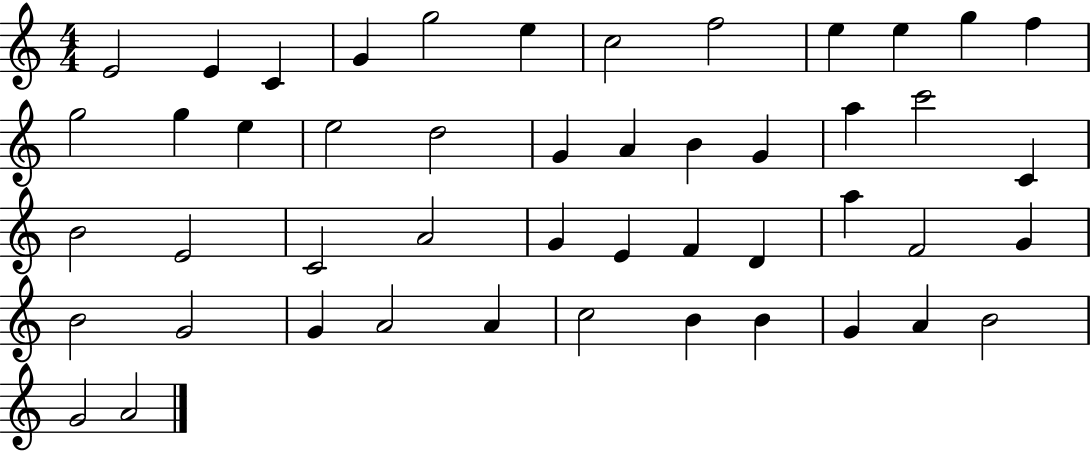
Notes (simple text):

E4/h E4/q C4/q G4/q G5/h E5/q C5/h F5/h E5/q E5/q G5/q F5/q G5/h G5/q E5/q E5/h D5/h G4/q A4/q B4/q G4/q A5/q C6/h C4/q B4/h E4/h C4/h A4/h G4/q E4/q F4/q D4/q A5/q F4/h G4/q B4/h G4/h G4/q A4/h A4/q C5/h B4/q B4/q G4/q A4/q B4/h G4/h A4/h